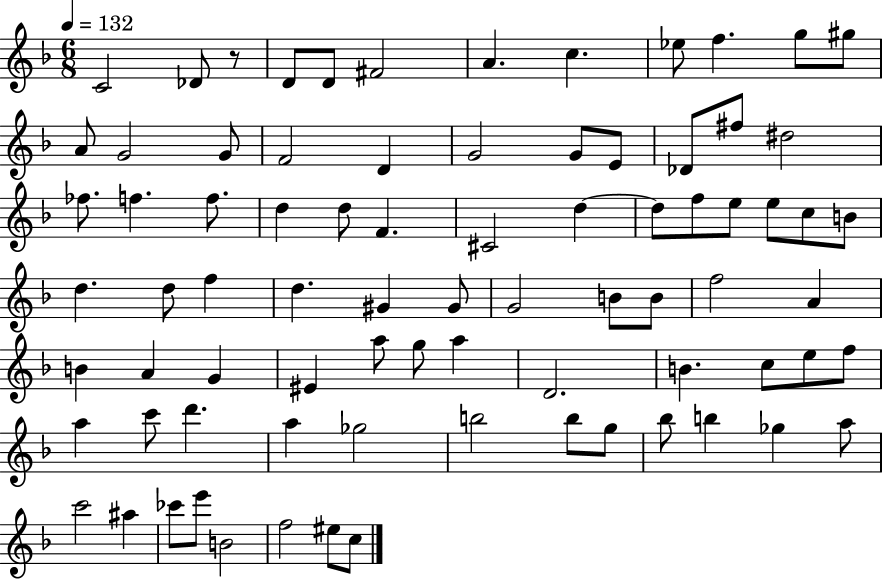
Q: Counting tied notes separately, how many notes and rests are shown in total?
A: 80